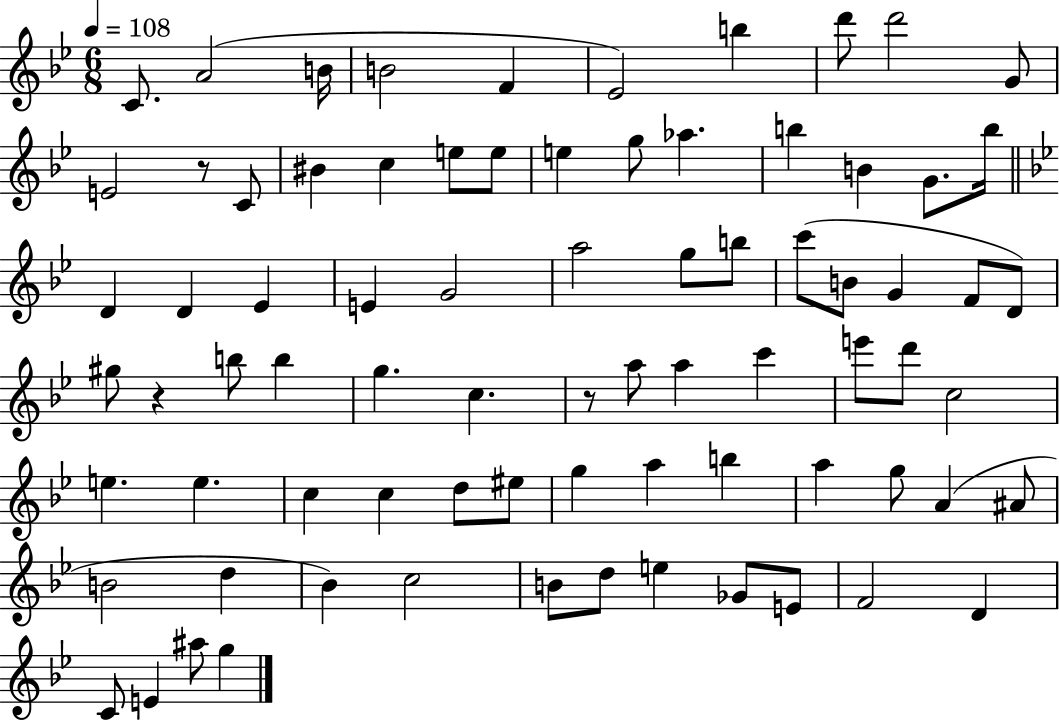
{
  \clef treble
  \numericTimeSignature
  \time 6/8
  \key bes \major
  \tempo 4 = 108
  c'8. a'2( b'16 | b'2 f'4 | ees'2) b''4 | d'''8 d'''2 g'8 | \break e'2 r8 c'8 | bis'4 c''4 e''8 e''8 | e''4 g''8 aes''4. | b''4 b'4 g'8. b''16 | \break \bar "||" \break \key g \minor d'4 d'4 ees'4 | e'4 g'2 | a''2 g''8 b''8 | c'''8( b'8 g'4 f'8 d'8) | \break gis''8 r4 b''8 b''4 | g''4. c''4. | r8 a''8 a''4 c'''4 | e'''8 d'''8 c''2 | \break e''4. e''4. | c''4 c''4 d''8 eis''8 | g''4 a''4 b''4 | a''4 g''8 a'4( ais'8 | \break b'2 d''4 | bes'4) c''2 | b'8 d''8 e''4 ges'8 e'8 | f'2 d'4 | \break c'8 e'4 ais''8 g''4 | \bar "|."
}